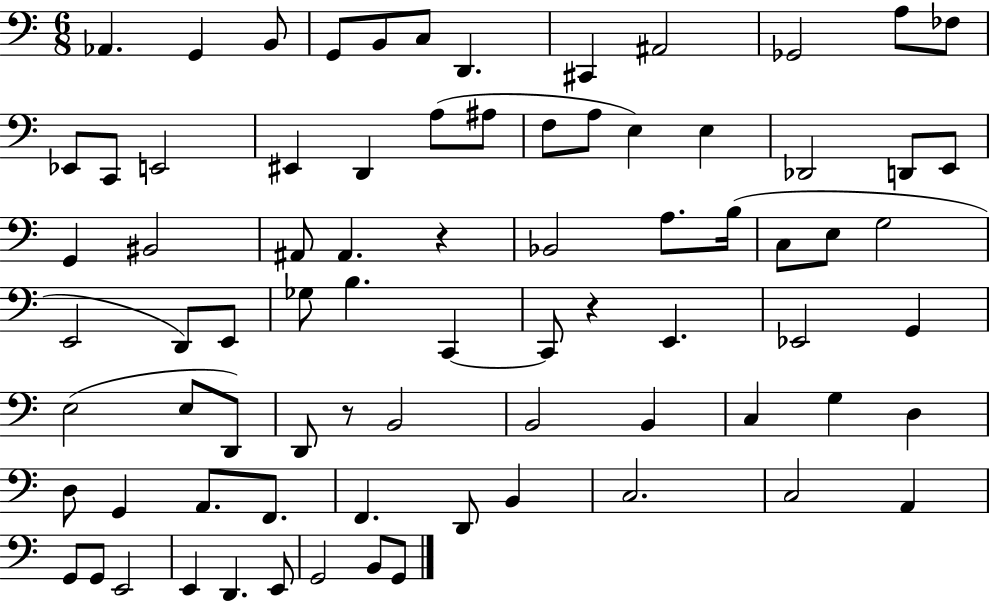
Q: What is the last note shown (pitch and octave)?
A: G2